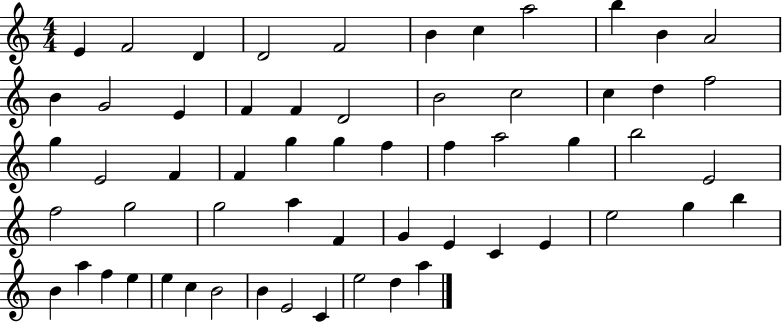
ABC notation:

X:1
T:
M:4/4
L:1/8
K:C
E2 F4 D2 | D4 F4 | B2 c2 a4 | b2 B2 A4 |
B2 G4 E2 | F2 F2 D4 | B4 c4 | c2 d2 f4 |
g2 E4 F2 | F2 g2 g2 f2 | f2 a4 g2 | b4 E4 |
f4 g4 | g4 a2 F2 | G2 E2 C2 E2 | e4 g2 b2 |
B2 a2 f2 e2 | e2 c2 B4 | B2 E4 C2 | e4 d2 a2 |]